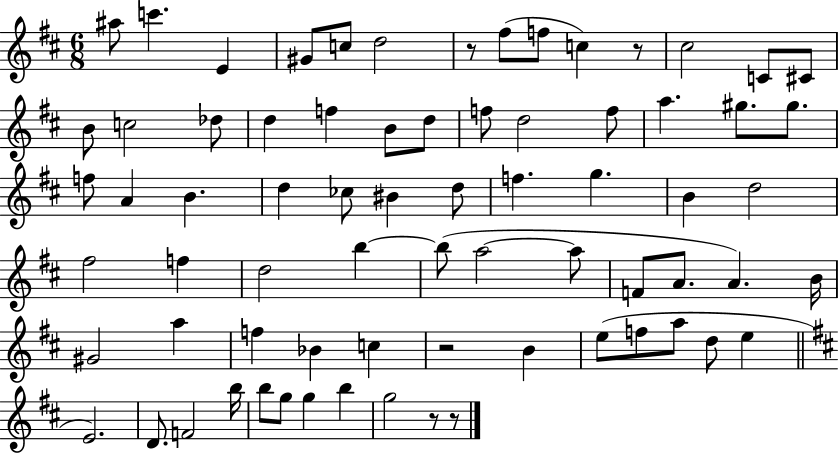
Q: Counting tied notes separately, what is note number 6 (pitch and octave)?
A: D5